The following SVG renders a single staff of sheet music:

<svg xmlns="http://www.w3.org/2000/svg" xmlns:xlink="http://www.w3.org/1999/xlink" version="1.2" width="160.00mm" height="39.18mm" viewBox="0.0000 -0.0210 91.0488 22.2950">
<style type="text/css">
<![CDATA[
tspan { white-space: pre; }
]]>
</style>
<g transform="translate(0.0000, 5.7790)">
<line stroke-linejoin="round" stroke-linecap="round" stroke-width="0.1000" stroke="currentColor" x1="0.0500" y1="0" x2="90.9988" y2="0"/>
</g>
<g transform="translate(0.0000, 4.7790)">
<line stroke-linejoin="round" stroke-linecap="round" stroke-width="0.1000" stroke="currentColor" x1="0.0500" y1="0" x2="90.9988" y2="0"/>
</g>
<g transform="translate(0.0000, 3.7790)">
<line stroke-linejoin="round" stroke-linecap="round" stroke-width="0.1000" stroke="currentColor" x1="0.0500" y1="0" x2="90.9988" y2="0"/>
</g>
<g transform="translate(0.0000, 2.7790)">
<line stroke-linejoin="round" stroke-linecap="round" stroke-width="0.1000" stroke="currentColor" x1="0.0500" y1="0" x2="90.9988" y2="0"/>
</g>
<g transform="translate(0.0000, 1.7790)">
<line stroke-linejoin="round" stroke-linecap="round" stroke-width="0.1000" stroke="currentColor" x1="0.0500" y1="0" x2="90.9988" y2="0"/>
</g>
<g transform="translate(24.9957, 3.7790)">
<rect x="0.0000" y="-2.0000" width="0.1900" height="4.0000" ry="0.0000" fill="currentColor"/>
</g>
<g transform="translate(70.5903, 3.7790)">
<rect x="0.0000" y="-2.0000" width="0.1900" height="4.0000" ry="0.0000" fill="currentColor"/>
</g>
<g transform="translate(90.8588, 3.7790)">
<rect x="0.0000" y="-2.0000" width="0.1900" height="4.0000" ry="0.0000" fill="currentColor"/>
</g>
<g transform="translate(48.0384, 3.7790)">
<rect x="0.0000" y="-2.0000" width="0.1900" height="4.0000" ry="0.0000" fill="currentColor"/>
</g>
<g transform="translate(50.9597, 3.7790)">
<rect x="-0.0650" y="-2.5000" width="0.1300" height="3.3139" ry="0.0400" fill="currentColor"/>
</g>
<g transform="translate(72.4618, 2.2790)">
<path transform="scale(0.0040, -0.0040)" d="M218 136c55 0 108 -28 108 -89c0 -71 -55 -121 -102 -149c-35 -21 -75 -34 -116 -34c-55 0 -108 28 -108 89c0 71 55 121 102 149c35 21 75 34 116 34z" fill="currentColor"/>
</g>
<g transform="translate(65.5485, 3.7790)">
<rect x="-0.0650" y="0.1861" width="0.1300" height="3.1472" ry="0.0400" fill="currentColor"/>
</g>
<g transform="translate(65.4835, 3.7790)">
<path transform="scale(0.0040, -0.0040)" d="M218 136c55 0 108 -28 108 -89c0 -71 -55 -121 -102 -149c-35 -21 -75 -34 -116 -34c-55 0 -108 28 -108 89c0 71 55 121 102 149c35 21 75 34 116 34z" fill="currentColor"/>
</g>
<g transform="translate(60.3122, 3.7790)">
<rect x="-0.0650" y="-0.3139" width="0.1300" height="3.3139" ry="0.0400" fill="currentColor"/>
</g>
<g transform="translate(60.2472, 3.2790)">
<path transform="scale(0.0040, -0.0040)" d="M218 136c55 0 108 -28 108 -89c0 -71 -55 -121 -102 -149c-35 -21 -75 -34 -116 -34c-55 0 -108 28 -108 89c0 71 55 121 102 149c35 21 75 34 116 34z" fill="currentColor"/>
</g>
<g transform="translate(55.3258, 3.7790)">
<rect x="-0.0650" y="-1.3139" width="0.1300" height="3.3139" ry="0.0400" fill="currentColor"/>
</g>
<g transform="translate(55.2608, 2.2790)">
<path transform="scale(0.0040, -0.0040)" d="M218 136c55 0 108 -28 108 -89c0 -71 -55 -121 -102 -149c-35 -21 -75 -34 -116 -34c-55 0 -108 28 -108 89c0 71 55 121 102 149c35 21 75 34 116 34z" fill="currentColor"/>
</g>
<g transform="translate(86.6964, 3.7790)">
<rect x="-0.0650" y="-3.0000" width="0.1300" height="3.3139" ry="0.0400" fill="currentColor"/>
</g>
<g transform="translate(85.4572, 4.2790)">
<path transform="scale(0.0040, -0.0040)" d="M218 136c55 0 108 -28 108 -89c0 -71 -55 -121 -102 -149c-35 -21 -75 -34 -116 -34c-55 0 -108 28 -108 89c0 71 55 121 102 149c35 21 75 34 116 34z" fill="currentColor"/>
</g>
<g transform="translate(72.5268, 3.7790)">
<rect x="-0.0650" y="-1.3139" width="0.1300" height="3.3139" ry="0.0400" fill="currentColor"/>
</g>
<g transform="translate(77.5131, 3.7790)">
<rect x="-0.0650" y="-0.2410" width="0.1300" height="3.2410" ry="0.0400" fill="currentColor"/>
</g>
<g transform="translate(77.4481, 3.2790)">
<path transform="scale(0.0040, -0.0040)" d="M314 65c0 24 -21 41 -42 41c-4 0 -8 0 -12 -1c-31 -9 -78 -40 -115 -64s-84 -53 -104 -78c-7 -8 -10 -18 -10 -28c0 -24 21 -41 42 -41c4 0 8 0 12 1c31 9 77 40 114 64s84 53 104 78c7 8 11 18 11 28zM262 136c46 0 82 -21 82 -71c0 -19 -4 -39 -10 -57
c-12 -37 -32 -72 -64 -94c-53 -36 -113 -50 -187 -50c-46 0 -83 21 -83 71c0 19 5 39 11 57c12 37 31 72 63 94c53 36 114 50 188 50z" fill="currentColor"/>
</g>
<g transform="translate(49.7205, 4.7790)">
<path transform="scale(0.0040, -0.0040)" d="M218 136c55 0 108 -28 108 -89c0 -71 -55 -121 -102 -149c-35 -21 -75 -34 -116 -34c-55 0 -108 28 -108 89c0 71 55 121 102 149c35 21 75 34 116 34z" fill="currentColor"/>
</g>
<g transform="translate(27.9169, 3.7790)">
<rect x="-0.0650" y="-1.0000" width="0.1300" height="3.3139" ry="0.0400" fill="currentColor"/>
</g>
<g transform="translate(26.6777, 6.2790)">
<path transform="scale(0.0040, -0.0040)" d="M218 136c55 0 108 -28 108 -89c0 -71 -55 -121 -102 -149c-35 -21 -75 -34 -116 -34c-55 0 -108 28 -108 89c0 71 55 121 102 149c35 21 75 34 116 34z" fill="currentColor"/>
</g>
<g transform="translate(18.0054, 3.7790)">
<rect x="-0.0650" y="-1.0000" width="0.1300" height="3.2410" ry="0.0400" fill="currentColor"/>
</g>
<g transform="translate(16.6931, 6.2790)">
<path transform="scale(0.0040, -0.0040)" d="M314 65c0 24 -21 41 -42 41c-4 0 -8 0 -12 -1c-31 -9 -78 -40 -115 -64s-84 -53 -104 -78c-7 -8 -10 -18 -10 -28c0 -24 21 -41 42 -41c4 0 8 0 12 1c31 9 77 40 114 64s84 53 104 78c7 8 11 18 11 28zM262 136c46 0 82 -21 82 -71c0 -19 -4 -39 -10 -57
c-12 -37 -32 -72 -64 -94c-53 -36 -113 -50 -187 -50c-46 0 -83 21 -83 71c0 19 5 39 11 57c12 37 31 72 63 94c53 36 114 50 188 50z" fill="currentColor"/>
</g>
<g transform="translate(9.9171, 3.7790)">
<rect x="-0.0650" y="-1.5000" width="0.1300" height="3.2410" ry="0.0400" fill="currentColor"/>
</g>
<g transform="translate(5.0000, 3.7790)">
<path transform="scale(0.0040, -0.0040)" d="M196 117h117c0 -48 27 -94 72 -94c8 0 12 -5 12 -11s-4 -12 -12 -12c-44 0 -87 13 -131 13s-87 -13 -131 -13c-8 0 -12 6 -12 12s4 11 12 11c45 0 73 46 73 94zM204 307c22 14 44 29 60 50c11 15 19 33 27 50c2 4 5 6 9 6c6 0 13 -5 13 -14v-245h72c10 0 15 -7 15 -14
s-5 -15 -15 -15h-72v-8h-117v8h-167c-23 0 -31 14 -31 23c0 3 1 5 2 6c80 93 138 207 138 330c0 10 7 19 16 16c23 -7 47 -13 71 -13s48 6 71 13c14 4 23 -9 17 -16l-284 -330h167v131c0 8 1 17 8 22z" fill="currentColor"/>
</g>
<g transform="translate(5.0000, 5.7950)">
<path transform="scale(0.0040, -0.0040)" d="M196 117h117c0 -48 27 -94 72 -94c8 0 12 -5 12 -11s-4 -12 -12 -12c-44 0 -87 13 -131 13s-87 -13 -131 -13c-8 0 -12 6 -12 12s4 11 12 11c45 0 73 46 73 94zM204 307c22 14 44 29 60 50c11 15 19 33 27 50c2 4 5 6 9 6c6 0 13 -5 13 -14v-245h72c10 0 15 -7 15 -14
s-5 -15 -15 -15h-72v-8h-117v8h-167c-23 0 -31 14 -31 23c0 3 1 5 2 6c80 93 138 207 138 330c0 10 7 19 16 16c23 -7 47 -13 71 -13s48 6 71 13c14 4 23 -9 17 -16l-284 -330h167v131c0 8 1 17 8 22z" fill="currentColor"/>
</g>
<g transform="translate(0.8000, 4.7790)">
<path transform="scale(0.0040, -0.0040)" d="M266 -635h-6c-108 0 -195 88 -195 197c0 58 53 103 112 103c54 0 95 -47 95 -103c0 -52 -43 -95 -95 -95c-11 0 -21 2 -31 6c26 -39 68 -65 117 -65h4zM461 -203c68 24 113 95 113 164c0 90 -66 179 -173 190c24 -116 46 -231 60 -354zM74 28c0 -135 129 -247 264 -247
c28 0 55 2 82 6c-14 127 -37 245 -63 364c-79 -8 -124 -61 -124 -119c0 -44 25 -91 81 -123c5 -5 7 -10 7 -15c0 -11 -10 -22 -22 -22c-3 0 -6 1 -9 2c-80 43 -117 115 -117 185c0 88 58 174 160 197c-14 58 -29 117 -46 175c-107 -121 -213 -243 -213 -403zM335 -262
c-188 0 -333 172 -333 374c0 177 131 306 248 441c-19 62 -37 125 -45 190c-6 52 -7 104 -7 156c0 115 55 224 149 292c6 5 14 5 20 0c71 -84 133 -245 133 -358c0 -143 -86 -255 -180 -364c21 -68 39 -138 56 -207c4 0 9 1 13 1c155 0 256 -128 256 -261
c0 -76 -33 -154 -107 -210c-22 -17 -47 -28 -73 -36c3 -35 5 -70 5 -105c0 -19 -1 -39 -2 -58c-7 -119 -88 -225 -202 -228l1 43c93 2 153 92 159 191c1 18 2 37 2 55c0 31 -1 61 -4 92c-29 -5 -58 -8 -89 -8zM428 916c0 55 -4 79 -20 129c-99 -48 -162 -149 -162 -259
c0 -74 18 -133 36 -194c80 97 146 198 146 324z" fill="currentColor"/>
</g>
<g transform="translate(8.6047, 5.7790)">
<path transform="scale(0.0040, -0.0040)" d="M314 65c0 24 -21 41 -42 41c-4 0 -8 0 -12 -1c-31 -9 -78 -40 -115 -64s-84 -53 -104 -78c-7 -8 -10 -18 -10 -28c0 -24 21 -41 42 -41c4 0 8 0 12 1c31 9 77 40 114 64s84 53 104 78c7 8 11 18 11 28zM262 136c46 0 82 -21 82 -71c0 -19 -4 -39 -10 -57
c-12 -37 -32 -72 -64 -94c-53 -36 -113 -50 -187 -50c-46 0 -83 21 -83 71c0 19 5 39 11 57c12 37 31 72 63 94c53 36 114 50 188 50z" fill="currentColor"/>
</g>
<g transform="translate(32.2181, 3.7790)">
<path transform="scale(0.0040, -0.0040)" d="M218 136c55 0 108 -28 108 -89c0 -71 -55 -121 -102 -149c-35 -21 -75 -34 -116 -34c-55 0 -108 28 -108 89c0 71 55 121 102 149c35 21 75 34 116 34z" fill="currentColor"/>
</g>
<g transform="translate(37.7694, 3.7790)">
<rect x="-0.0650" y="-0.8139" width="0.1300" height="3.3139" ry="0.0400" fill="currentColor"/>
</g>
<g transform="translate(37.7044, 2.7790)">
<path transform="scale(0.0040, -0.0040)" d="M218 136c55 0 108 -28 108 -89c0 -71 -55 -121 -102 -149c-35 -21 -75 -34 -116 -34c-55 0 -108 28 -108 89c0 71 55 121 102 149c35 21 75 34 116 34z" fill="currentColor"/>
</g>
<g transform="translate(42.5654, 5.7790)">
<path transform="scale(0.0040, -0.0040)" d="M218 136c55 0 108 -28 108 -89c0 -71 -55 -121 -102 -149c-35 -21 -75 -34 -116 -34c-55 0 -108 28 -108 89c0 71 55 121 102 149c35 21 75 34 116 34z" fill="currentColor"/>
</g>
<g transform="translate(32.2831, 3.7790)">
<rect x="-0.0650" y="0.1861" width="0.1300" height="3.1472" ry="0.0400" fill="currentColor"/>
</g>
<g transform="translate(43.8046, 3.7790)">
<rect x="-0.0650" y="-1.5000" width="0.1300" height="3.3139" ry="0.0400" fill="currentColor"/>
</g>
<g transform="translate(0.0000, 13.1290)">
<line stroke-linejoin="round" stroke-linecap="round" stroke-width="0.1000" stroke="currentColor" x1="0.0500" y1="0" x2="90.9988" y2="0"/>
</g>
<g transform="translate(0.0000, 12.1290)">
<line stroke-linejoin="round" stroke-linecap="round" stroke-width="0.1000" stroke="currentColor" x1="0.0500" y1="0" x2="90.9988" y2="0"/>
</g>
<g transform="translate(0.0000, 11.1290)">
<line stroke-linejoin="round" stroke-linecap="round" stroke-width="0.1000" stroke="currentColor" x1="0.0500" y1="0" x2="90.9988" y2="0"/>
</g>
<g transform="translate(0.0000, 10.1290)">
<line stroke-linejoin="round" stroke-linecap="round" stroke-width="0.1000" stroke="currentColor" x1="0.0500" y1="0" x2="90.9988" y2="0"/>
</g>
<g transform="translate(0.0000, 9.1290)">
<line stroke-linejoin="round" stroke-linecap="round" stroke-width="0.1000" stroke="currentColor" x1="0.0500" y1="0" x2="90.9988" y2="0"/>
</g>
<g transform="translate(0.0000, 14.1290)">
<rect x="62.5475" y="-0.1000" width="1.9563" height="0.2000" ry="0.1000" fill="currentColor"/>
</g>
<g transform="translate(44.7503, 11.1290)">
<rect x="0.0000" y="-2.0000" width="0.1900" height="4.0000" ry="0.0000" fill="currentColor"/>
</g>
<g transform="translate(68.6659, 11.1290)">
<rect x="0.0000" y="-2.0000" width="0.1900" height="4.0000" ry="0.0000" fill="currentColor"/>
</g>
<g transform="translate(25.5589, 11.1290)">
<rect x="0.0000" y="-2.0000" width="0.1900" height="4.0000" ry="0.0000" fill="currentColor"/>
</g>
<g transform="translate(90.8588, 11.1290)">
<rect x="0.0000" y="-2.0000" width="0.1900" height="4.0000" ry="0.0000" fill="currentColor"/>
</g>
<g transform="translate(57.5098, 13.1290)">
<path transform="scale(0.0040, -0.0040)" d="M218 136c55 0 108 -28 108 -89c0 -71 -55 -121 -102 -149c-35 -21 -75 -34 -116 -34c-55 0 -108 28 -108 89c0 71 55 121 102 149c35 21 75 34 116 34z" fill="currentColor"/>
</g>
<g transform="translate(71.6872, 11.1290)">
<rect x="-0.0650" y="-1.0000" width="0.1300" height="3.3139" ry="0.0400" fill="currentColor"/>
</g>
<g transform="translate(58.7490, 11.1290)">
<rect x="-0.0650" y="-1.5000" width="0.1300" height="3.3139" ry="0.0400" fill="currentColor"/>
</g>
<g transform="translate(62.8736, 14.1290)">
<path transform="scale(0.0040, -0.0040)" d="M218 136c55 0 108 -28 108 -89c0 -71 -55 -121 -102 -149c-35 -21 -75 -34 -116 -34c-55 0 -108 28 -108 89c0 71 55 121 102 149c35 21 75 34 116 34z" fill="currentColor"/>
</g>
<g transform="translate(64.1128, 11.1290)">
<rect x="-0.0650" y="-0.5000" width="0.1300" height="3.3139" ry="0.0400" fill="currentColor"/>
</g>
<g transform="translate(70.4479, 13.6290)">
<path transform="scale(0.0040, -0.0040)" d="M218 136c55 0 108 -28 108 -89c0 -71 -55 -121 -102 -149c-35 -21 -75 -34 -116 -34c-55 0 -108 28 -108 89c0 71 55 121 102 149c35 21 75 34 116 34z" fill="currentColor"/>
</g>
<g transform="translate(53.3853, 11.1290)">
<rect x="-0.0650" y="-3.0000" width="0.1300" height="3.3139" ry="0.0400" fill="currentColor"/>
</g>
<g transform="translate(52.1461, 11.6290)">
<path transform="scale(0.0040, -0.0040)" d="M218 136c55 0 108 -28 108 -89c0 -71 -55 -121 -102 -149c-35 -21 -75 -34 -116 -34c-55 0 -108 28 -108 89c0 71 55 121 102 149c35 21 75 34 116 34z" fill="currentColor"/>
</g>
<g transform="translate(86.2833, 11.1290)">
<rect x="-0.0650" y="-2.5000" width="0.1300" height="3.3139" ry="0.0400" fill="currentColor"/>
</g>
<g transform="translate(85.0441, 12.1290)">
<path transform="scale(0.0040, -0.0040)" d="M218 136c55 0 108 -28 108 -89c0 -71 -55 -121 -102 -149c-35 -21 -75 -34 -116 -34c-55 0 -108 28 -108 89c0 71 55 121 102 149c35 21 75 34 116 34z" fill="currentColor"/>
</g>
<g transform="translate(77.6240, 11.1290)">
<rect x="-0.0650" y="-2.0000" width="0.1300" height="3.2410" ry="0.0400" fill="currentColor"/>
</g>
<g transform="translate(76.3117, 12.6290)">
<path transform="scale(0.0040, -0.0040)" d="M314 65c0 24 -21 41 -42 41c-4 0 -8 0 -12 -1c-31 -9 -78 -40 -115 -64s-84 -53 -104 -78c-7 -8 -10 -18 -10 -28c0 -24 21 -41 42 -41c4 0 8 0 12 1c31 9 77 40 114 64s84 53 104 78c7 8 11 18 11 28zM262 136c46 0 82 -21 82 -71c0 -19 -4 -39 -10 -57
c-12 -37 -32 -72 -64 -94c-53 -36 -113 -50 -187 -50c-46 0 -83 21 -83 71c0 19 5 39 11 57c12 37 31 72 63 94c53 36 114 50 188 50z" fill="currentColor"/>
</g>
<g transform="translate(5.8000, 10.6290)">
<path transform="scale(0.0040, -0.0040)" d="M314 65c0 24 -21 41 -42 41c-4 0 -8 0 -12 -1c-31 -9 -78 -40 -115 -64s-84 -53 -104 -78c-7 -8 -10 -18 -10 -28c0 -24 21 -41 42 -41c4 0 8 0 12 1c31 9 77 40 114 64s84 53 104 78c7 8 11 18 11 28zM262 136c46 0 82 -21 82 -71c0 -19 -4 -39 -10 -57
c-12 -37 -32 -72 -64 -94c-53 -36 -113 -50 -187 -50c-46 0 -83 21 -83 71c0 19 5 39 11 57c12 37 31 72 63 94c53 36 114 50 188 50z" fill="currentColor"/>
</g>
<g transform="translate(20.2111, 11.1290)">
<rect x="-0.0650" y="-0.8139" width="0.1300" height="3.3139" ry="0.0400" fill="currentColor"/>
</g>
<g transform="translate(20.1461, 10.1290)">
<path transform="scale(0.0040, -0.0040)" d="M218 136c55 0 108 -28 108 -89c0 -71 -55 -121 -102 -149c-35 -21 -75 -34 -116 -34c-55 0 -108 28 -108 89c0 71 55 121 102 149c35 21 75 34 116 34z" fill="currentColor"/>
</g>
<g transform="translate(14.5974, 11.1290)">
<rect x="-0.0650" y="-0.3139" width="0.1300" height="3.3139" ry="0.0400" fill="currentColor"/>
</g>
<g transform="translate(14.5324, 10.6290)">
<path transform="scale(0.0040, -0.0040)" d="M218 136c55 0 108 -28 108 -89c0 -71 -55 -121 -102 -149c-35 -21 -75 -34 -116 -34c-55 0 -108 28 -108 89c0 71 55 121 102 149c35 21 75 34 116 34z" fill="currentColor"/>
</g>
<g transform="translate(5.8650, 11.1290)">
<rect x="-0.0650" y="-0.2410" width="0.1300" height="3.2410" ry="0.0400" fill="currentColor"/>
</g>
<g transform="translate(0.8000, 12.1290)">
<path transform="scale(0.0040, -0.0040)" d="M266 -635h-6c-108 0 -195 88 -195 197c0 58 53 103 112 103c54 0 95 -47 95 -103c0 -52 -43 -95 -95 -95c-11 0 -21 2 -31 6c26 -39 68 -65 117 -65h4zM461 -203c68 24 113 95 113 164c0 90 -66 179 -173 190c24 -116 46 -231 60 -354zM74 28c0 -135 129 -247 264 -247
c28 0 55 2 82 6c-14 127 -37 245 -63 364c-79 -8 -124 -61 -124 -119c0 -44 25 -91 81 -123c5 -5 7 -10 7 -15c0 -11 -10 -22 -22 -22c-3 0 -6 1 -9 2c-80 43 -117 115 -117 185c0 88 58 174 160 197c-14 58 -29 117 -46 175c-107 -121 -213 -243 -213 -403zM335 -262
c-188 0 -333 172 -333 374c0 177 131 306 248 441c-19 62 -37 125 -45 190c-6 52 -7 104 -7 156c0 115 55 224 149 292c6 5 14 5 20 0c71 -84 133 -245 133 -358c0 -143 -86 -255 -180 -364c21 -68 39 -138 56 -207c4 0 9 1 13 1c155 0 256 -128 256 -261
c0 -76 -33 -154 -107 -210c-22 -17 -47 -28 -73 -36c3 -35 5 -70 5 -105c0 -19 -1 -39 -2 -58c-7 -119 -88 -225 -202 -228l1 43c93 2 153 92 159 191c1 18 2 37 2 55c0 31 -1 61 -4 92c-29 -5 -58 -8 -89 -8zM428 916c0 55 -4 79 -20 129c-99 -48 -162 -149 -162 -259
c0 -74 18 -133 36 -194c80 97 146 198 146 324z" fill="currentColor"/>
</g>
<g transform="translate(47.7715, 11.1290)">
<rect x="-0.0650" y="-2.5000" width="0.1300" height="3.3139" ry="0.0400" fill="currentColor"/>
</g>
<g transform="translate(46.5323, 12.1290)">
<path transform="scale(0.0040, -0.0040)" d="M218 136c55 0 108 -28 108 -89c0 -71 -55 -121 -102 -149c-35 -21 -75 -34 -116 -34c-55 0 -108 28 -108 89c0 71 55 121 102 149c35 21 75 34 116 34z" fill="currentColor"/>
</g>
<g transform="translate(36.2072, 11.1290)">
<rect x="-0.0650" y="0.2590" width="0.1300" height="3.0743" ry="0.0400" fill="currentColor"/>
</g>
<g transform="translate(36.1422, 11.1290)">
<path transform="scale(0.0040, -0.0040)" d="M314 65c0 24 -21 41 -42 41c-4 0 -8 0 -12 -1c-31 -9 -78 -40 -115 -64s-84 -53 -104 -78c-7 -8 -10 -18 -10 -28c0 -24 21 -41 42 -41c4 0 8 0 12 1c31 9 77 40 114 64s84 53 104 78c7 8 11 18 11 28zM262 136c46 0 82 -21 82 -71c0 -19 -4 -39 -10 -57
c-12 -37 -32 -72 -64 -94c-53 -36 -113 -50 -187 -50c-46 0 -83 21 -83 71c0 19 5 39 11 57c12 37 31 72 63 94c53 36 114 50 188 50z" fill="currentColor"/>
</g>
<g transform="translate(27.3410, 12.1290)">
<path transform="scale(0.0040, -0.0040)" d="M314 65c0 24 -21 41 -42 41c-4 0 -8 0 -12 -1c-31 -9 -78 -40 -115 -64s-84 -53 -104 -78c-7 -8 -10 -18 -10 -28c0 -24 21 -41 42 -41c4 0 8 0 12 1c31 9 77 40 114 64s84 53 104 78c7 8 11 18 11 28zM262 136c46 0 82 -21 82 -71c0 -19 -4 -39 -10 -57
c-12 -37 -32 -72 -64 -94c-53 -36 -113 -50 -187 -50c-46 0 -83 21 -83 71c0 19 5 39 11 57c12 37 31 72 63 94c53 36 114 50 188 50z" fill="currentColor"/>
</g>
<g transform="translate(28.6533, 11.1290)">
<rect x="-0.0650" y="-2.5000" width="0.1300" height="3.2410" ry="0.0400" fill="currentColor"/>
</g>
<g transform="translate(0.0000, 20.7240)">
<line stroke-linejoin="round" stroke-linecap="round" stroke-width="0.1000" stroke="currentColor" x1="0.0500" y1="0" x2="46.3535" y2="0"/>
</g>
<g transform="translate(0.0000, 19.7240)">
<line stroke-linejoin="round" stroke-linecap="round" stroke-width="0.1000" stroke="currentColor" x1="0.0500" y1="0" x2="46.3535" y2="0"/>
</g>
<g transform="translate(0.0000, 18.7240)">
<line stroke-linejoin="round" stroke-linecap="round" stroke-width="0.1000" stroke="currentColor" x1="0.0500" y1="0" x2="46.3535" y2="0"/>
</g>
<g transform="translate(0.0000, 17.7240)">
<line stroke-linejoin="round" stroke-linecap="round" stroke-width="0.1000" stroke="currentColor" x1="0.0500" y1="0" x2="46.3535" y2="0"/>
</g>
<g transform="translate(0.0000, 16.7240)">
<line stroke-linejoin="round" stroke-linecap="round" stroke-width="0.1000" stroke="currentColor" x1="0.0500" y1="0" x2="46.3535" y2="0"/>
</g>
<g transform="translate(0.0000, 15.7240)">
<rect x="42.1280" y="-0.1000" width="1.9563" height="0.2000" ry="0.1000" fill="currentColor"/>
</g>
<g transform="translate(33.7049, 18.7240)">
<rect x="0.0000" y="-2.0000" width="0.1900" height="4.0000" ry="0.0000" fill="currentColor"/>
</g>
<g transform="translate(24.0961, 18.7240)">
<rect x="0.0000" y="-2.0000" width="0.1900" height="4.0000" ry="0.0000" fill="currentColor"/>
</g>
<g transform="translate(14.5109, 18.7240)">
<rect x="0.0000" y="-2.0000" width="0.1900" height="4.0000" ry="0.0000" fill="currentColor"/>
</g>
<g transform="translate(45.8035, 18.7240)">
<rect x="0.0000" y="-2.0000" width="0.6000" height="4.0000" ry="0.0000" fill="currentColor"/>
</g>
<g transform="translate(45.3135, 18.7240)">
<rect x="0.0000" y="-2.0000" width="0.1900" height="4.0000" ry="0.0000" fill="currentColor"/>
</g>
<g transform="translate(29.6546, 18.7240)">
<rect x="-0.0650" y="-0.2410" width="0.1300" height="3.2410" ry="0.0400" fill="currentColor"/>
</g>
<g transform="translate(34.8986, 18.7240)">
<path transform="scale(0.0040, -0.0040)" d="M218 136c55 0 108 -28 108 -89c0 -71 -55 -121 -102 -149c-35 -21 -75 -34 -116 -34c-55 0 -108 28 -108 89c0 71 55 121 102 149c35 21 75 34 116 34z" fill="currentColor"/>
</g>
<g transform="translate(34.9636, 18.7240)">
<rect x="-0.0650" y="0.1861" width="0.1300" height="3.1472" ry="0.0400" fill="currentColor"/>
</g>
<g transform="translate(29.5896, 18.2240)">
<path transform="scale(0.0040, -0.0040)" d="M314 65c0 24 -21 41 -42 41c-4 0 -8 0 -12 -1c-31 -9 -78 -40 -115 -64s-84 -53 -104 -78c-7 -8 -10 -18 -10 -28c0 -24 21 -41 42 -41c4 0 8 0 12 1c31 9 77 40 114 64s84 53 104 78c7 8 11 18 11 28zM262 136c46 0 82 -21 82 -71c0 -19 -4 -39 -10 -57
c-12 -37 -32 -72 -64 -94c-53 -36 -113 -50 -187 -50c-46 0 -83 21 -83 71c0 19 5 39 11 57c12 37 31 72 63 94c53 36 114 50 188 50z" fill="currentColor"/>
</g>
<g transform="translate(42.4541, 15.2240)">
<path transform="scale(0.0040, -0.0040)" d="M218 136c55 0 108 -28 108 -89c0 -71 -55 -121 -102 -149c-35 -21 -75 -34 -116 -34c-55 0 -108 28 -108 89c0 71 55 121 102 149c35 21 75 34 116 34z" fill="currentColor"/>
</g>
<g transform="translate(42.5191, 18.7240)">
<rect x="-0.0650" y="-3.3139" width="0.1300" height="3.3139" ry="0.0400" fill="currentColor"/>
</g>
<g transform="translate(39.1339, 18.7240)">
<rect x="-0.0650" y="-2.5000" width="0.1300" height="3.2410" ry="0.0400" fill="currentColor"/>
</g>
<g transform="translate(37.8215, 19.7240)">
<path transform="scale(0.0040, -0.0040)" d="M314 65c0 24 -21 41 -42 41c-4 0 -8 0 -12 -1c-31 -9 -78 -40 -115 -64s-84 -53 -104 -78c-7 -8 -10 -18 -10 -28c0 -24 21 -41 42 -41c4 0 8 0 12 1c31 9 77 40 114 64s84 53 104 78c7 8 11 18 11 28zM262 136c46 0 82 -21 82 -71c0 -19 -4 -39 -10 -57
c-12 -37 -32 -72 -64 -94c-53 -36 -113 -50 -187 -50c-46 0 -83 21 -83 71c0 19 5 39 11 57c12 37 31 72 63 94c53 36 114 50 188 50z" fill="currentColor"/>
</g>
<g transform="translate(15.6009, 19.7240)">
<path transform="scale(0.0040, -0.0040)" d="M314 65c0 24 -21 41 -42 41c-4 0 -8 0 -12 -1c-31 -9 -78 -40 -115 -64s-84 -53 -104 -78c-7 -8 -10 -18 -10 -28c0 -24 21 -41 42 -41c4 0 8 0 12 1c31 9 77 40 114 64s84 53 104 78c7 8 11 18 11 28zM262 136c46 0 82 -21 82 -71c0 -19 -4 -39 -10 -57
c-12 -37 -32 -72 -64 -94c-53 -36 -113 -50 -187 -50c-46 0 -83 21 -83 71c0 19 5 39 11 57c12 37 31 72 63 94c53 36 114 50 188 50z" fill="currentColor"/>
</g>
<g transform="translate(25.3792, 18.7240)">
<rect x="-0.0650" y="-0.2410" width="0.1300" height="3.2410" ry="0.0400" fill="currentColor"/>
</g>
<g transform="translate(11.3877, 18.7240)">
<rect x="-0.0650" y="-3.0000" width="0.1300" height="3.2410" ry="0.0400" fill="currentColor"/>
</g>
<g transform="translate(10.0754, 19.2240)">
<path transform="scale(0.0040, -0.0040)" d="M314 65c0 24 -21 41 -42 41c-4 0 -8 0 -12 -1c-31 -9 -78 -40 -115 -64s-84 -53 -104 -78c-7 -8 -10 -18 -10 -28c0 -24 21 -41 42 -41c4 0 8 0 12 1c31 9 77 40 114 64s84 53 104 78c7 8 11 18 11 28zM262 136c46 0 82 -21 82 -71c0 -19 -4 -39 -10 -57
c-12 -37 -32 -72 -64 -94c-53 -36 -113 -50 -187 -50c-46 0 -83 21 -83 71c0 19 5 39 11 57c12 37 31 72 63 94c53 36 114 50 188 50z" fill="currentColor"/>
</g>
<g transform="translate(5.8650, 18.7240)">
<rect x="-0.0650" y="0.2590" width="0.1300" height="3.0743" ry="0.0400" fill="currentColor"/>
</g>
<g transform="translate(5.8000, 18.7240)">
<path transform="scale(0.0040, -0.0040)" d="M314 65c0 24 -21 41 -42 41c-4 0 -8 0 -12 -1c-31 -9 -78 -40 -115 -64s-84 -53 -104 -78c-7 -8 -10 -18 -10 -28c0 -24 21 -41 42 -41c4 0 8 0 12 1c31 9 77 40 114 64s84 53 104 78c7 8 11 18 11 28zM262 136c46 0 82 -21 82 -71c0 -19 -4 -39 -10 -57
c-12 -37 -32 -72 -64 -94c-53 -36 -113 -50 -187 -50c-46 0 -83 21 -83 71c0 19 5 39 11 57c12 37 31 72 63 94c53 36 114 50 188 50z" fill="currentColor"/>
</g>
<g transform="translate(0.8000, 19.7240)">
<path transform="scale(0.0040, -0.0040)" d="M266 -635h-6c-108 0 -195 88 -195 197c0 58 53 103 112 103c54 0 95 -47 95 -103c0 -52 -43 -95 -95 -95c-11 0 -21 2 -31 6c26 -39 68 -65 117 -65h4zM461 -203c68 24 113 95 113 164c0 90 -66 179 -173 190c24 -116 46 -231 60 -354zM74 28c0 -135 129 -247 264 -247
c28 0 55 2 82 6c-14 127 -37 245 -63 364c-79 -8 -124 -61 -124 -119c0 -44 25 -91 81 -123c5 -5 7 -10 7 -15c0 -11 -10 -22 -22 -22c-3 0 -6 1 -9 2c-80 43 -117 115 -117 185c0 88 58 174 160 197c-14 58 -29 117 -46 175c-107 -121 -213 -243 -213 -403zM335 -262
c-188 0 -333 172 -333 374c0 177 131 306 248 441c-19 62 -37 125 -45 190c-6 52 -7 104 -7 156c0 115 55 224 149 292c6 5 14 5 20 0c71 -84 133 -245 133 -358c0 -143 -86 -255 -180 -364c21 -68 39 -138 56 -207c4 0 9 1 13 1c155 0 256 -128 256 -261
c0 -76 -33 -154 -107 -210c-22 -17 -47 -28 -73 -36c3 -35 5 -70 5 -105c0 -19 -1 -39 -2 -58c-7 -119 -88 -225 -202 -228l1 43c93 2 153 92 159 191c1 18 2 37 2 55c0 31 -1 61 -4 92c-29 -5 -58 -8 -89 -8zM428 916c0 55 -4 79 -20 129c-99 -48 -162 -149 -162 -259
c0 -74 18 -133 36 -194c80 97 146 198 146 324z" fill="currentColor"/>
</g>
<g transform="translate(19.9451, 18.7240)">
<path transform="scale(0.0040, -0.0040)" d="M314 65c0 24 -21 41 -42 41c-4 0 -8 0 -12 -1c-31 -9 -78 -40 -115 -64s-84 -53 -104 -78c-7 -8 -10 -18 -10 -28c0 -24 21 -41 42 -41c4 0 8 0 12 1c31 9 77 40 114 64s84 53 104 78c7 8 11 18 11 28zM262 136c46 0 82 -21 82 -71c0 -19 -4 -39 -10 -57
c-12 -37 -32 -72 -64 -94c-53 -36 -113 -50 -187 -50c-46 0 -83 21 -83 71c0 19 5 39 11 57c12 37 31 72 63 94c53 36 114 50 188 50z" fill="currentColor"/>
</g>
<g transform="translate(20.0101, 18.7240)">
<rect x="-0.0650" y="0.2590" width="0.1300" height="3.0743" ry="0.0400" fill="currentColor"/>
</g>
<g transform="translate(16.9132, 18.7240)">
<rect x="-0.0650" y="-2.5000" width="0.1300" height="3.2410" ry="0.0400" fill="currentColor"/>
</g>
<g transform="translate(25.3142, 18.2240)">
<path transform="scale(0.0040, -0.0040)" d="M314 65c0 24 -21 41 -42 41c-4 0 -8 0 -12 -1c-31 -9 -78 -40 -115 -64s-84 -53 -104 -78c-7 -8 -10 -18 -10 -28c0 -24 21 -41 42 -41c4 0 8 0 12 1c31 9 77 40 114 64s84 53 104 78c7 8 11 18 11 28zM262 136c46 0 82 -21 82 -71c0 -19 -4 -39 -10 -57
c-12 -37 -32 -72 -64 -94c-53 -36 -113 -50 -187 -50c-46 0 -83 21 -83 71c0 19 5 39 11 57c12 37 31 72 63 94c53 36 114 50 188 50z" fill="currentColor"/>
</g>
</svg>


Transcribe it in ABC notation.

X:1
T:
M:4/4
L:1/8
K:C
E4 D4 | D2 B2 d2 E2 | G2 e2 c2 B2 | e2 c4 A2 |
c4 c2 d2 | G4 B4 | G2 A2 E2 C2 | D2 F4 G2 |
B4 A4 | G4 B4 | c4 c4 | B2 G4 b2 |]